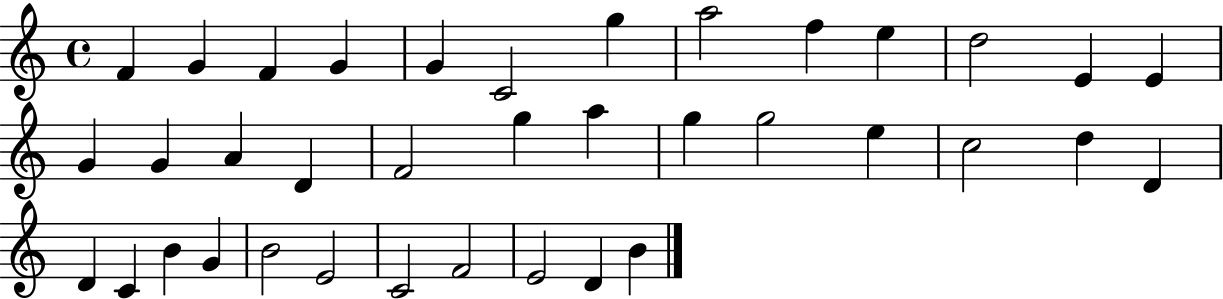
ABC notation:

X:1
T:
M:C
L:1/8
K:C
F2 G2 F2 G2 | G2 C4 g2 | a4 f2 e2 | d4 E2 E2 |
G2 G2 A2 D2 | F4 g2 a2 | g2 g4 e2 | c4 d2 D2 |
D2 C2 B2 G2 | B4 E4 | C4 F4 | E4 D2 B2 |]